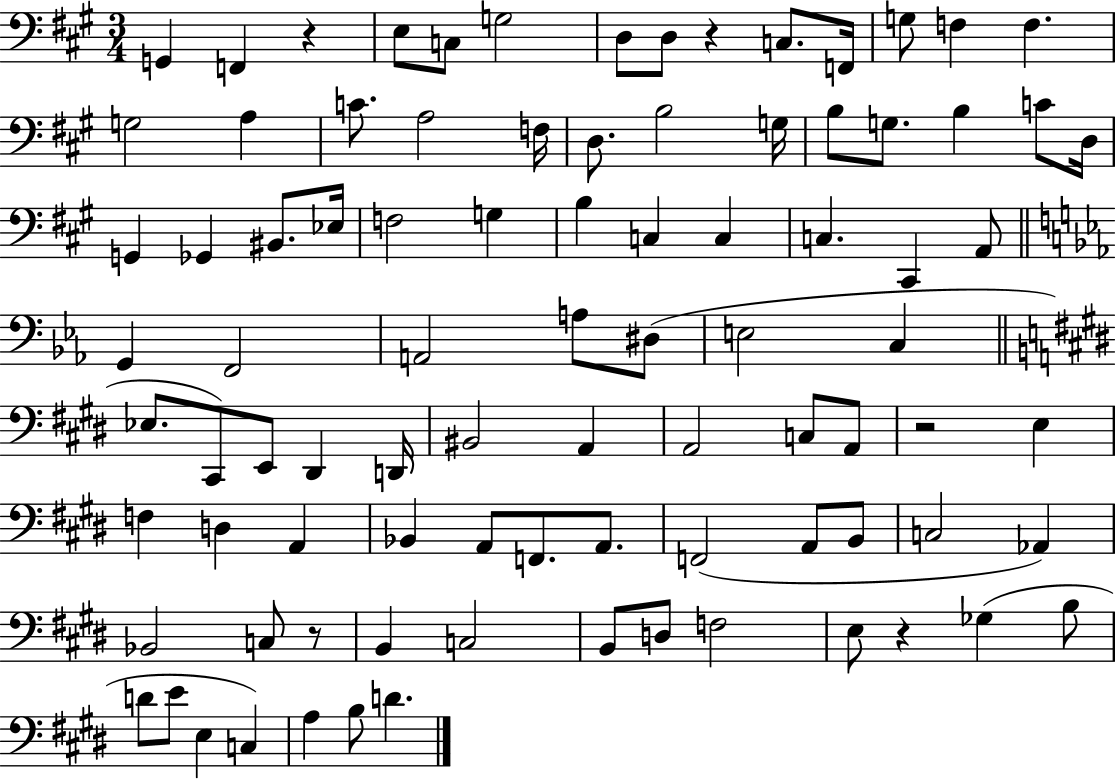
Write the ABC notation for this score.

X:1
T:
M:3/4
L:1/8
K:A clef=bass
=G,,2 =F,,2 z2 | E, =C, =G,4 | D, D, z2 =C,3/2 =F,,/2 | =G, =F,2 =F,3 |
=G,4 A,2 | =C3/2 A,4 =F,/2 | D,3/2 B,4 =G,/2 | B, =G,3/2 B,2 =C D,/2 |
=G,,2 _G,,2 ^B,,3/2 _E,/2 | =F,4 =G,2 | B,2 =C,2 =C,2 | =C,3 ^C,,2 A,, ||
K:Cm clef=bass
G,,2 F,,4 | =A,,4 =A, (^D, | =E,4 C,2 ||
K:E clef=bass
_E,3/2 C,,) =E,, D,,2 =D,,/2 | ^B,,4 A,,2 | A,,4 =C, A,, | z4 E,2 |
=F,2 =D,2 A,,2 | _B,,2 A,, =F,,3/2 A,,3/2 | (=F,,4 A,, B,, | =C,4 _A,,2) |
_B,,4 =C, z | B,,2 =C,4 | B,, =D, =F,4 | E, z2 (_G,2 B, |
=D E E,2 =C,2) | A,2 B, =D3 |]